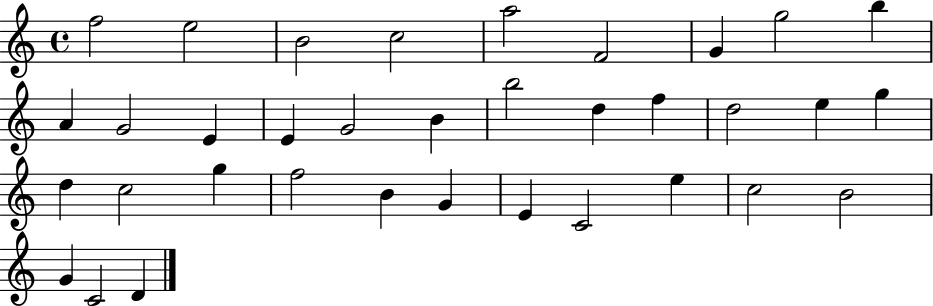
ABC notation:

X:1
T:
M:C
L:1/8
K:C
f4 e4 | B4 c4 | a4 F4 | G2 g4 b2 |
A2 G4 E2 | E2 G4 B2 | b4 d2 f2 | d4 e2 g2 |
d2 c4 g2 | f4 B2 G2 | E2 C4 e2 | c4 B4 |
G2 C4 D2 |]